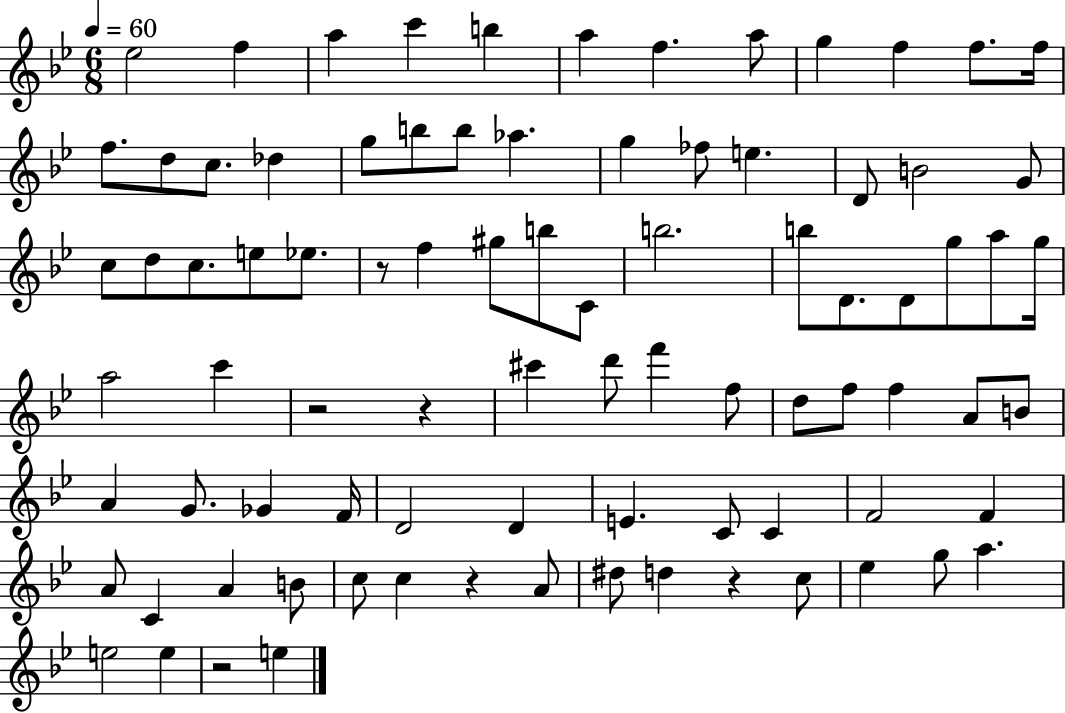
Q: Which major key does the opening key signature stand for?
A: Bb major